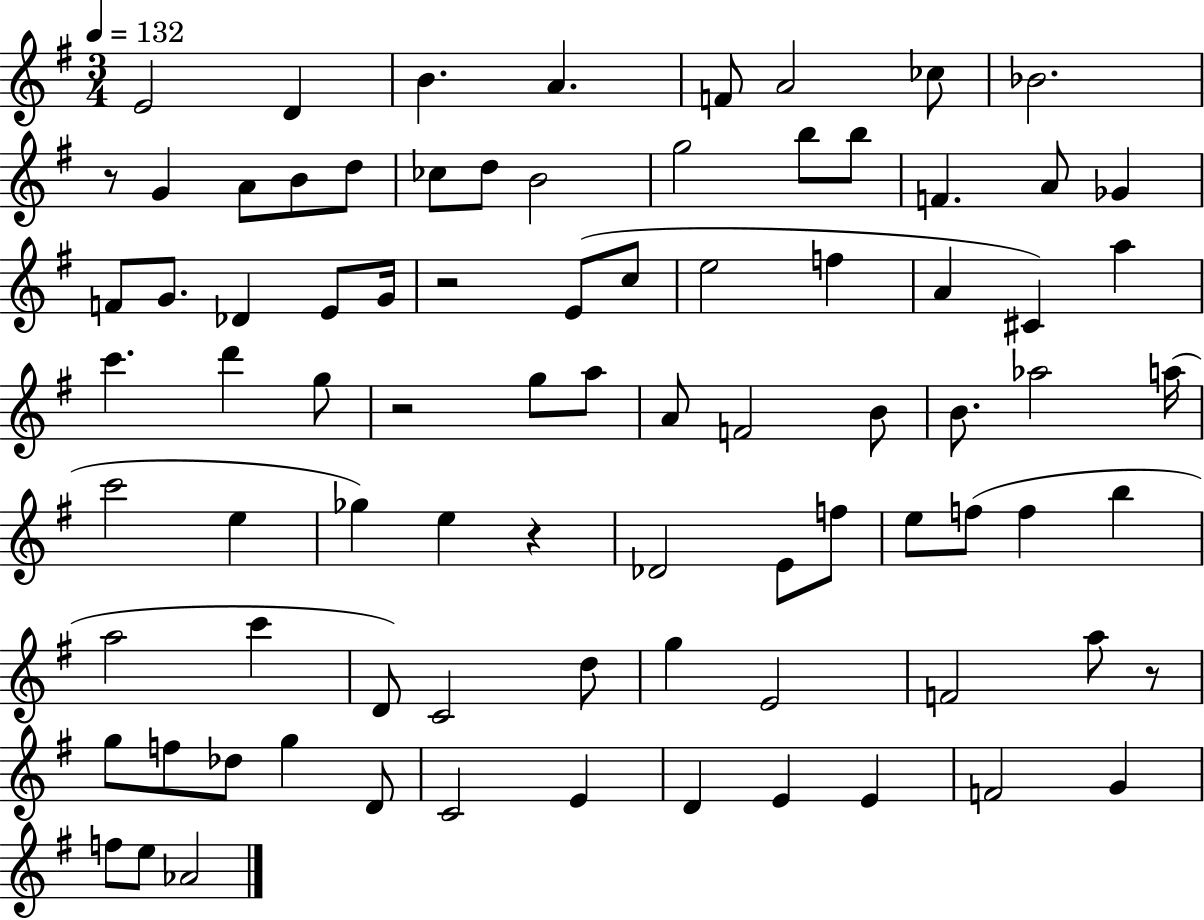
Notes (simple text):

E4/h D4/q B4/q. A4/q. F4/e A4/h Cb5/e Bb4/h. R/e G4/q A4/e B4/e D5/e Cb5/e D5/e B4/h G5/h B5/e B5/e F4/q. A4/e Gb4/q F4/e G4/e. Db4/q E4/e G4/s R/h E4/e C5/e E5/h F5/q A4/q C#4/q A5/q C6/q. D6/q G5/e R/h G5/e A5/e A4/e F4/h B4/e B4/e. Ab5/h A5/s C6/h E5/q Gb5/q E5/q R/q Db4/h E4/e F5/e E5/e F5/e F5/q B5/q A5/h C6/q D4/e C4/h D5/e G5/q E4/h F4/h A5/e R/e G5/e F5/e Db5/e G5/q D4/e C4/h E4/q D4/q E4/q E4/q F4/h G4/q F5/e E5/e Ab4/h